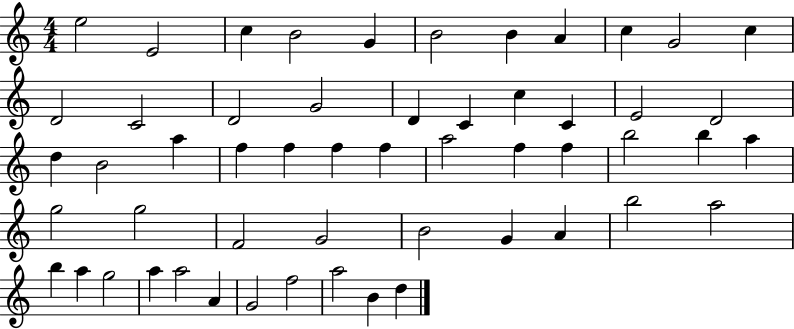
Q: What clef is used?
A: treble